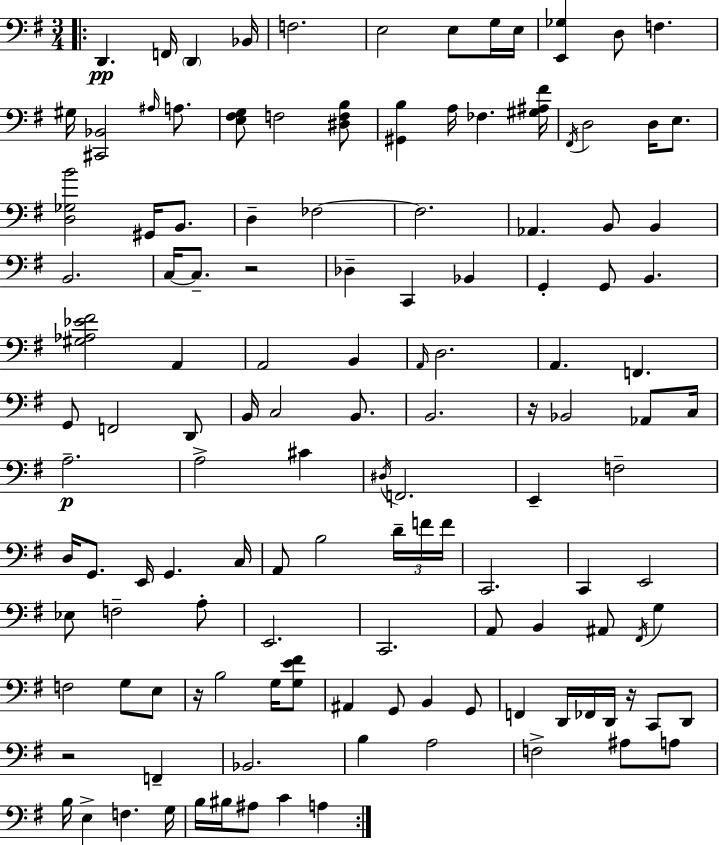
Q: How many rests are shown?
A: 5